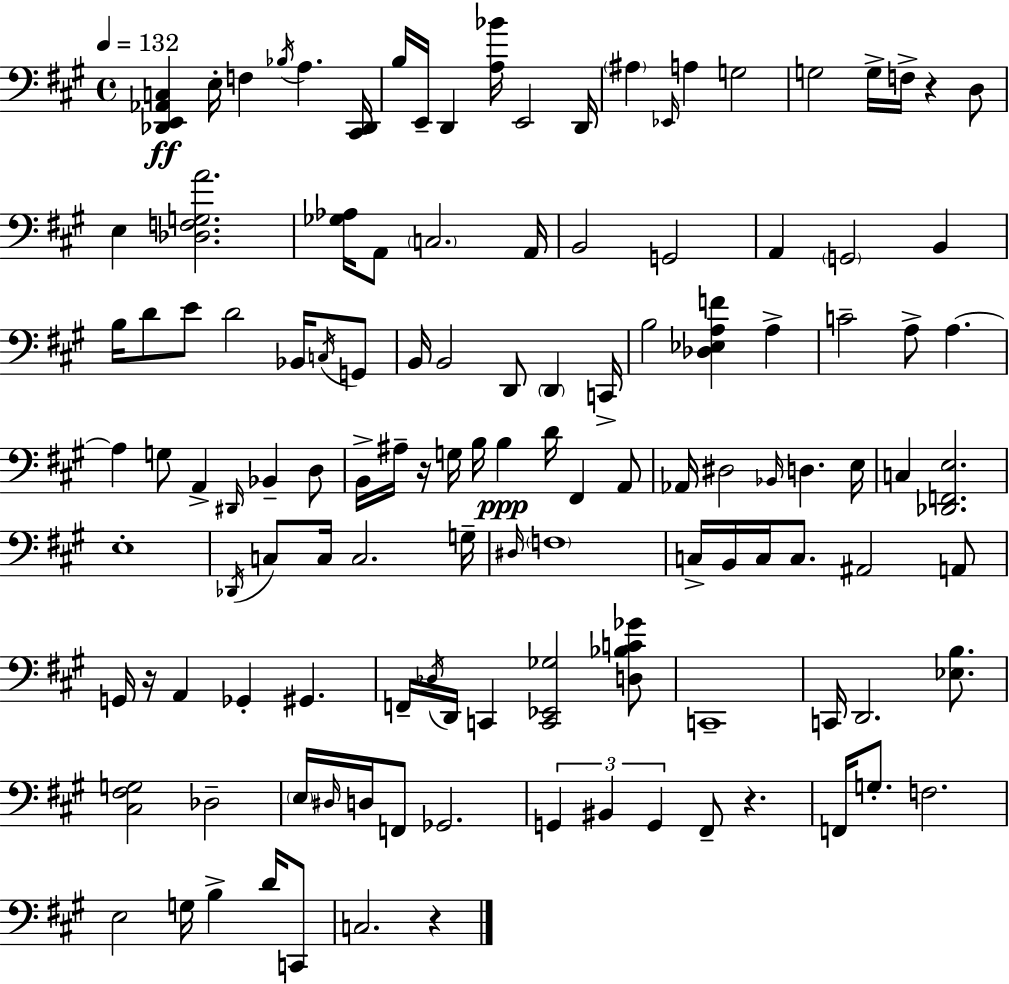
{
  \clef bass
  \time 4/4
  \defaultTimeSignature
  \key a \major
  \tempo 4 = 132
  <des, e, aes, c>4\ff e16-. f4 \acciaccatura { bes16 } a4. <cis, des,>16 | b16 e,16-- d,4 <a bes'>16 e,2 d,16 | \parenthesize ais4 \grace { ees,16 } a4 g2 | g2 g16-> f16-> r4 d8 | \break e4 <des f g a'>2. | <ges aes>16 a,8 \parenthesize c2. a,16 | b,2 g,2 | a,4 \parenthesize g,2 b,4 | \break b16 d'8 e'8 d'2 bes,16 \acciaccatura { c16 } g,8 | b,16 b,2 d,8 \parenthesize d,4 c,16-> | b2 <des ees a f'>4 a4-> | c'2-- a8-> a4.~ | \break a4 g8 a,4-> \grace { dis,16 } bes,4-- d8 | b,16-> ais16-- r16 g16 b16 b4\ppp d'16 fis,4 a,8 | aes,16 dis2 \grace { bes,16 } d4. e16 | c4 <des, f, e>2. | \break e1-. | \acciaccatura { des,16 } c8 c16 c2. g16-- | \grace { dis16 } \parenthesize f1 | c16-> b,16 c16 c8. ais,2 a,8 | \break g,16 r16 a,4 ges,4-. gis,4. | f,16-- \acciaccatura { des16 } d,16 c,4 <c, ees, ges>2 <d bes c' ges'>8 | c,1-- | c,16 d,2. <ees b>8. | \break <cis fis g>2 des2-- | \parenthesize e16 \grace { dis16 } d16 f,8 ges,2. | \tuplet 3/2 { g,4 bis,4 g,4 } fis,8-- r4. | f,16 g8.-. f2. | \break e2 g16 b4-> d'16 c,8 | c2. r4 | \bar "|."
}